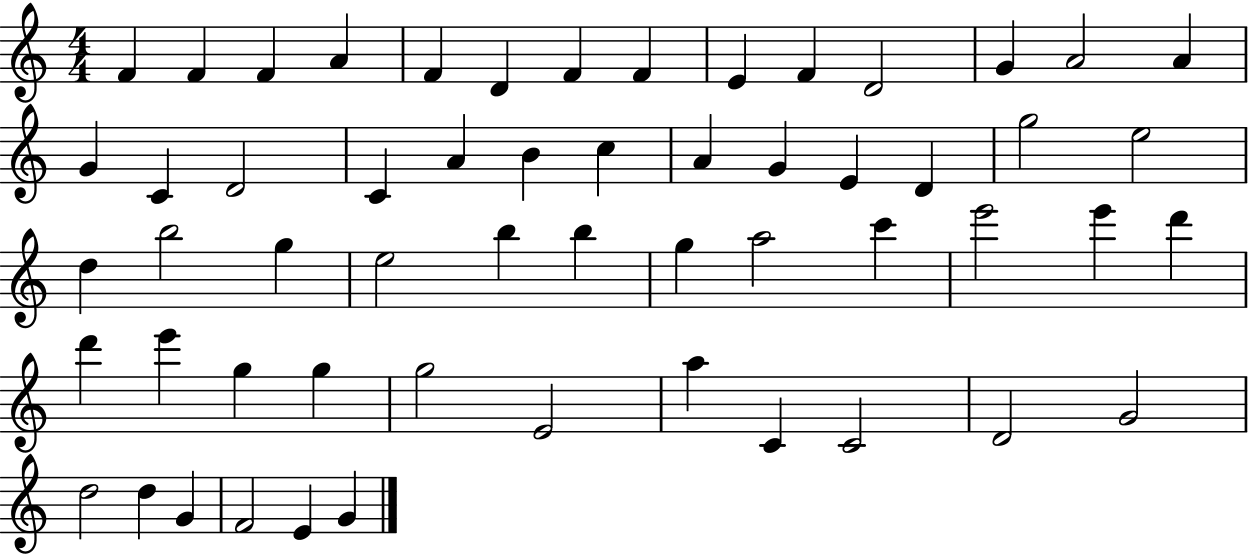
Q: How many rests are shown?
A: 0